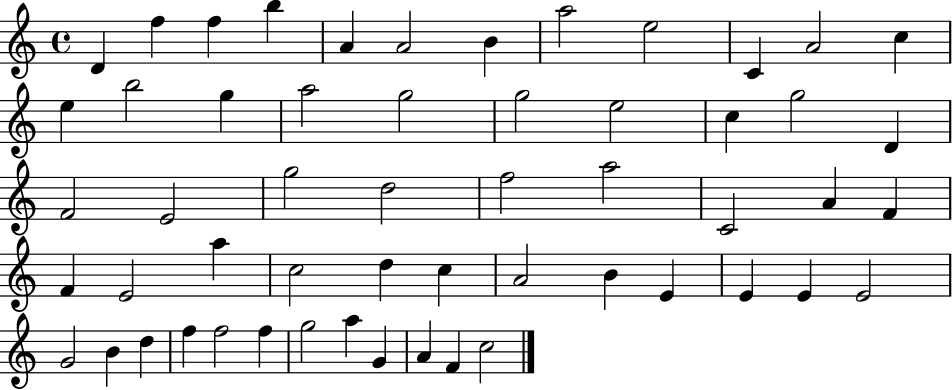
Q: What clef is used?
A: treble